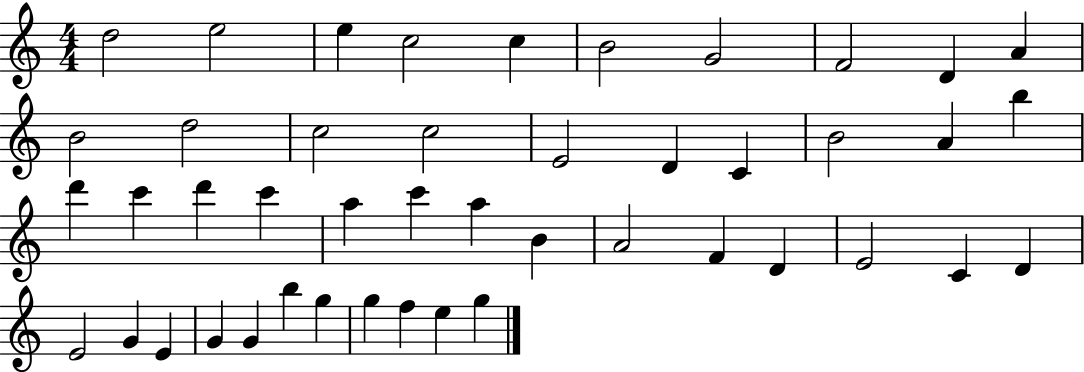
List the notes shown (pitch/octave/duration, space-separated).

D5/h E5/h E5/q C5/h C5/q B4/h G4/h F4/h D4/q A4/q B4/h D5/h C5/h C5/h E4/h D4/q C4/q B4/h A4/q B5/q D6/q C6/q D6/q C6/q A5/q C6/q A5/q B4/q A4/h F4/q D4/q E4/h C4/q D4/q E4/h G4/q E4/q G4/q G4/q B5/q G5/q G5/q F5/q E5/q G5/q